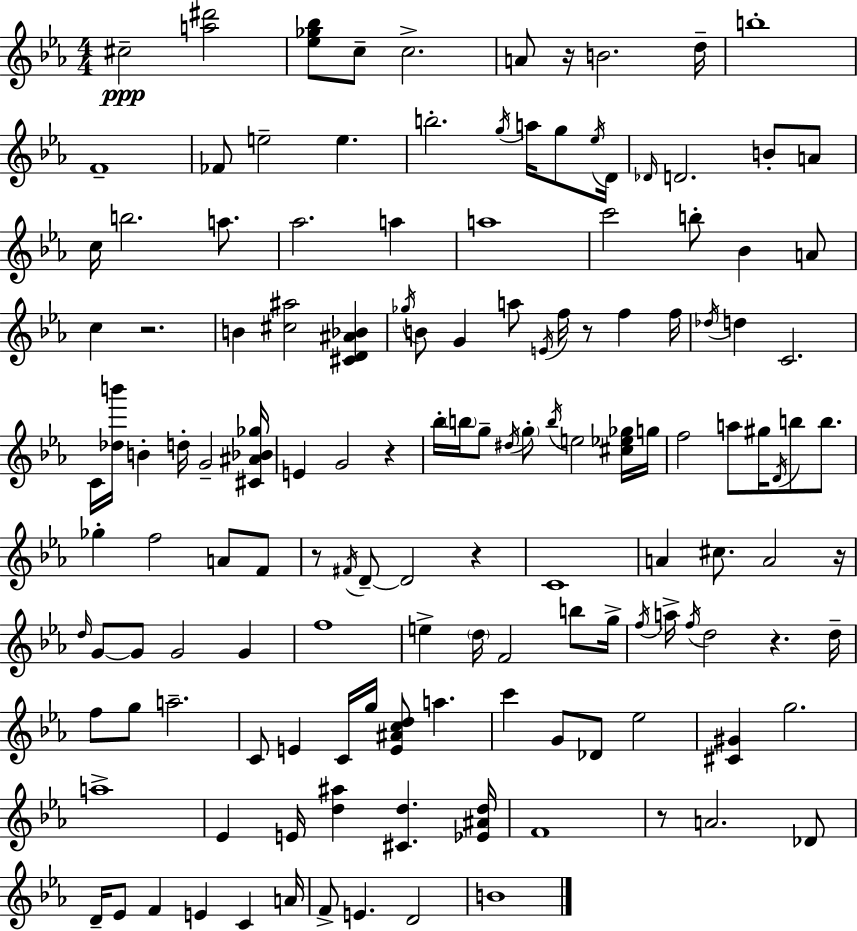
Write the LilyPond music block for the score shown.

{
  \clef treble
  \numericTimeSignature
  \time 4/4
  \key c \minor
  cis''2--\ppp <a'' dis'''>2 | <ees'' ges'' bes''>8 c''8-- c''2.-> | a'8 r16 b'2. d''16-- | b''1-. | \break f'1-- | fes'8 e''2-- e''4. | b''2.-. \acciaccatura { g''16 } a''16 g''8 \acciaccatura { ees''16 } d'16 | \grace { des'16 } d'2. b'8-. a'8 | \break c''16 b''2. a''8. | aes''2. a''4 | a''1 | c'''2 b''8-. bes'4 a'8 | \break c''4 r2. | b'4 <cis'' ais''>2 <cis' d' ais' bes'>4 | \acciaccatura { ges''16 } b'8 g'4 a''8 \acciaccatura { e'16 } f''16 r8 f''4 f''16 | \acciaccatura { des''16 } d''4 c'2. | \break c'16 <des'' b'''>16 b'4-. d''16-. g'2-- <cis' ais' bes' ges''>16 | e'4 g'2 r4 | bes''16-. \parenthesize b''16 g''8-- \acciaccatura { dis''16 } \parenthesize g''8-. \acciaccatura { b''16 } e''2 <cis'' ees'' ges''>16 g''16 | f''2 a''8 gis''16 \acciaccatura { d'16 } b''8 b''8. | \break ges''4-. f''2 a'8 f'8 | r8 \acciaccatura { fis'16 } d'8--~ d'2 r4 | c'1 | a'4 cis''8. a'2 r16 | \break \grace { d''16 } g'8~ g'8 g'2 g'4 | f''1 | e''4-> \parenthesize d''16 f'2 b''8 g''16-> | \acciaccatura { f''16 } a''16-> \acciaccatura { f''16 } d''2 r4. d''16-- | \break f''8 g''8 a''2.-- | c'8 e'4 c'16 g''16 <e' ais' c'' d''>8 a''4. | c'''4 g'8 des'8 ees''2 | <cis' gis'>4 g''2. | \break a''1-> | ees'4 e'16 <d'' ais''>4 <cis' d''>4. <ees' ais' d''>16 | f'1 | r8 a'2. des'8 | \break d'16-- ees'8 f'4 e'4 c'4 a'16 | f'8-> e'4. d'2 | b'1 | \bar "|."
}